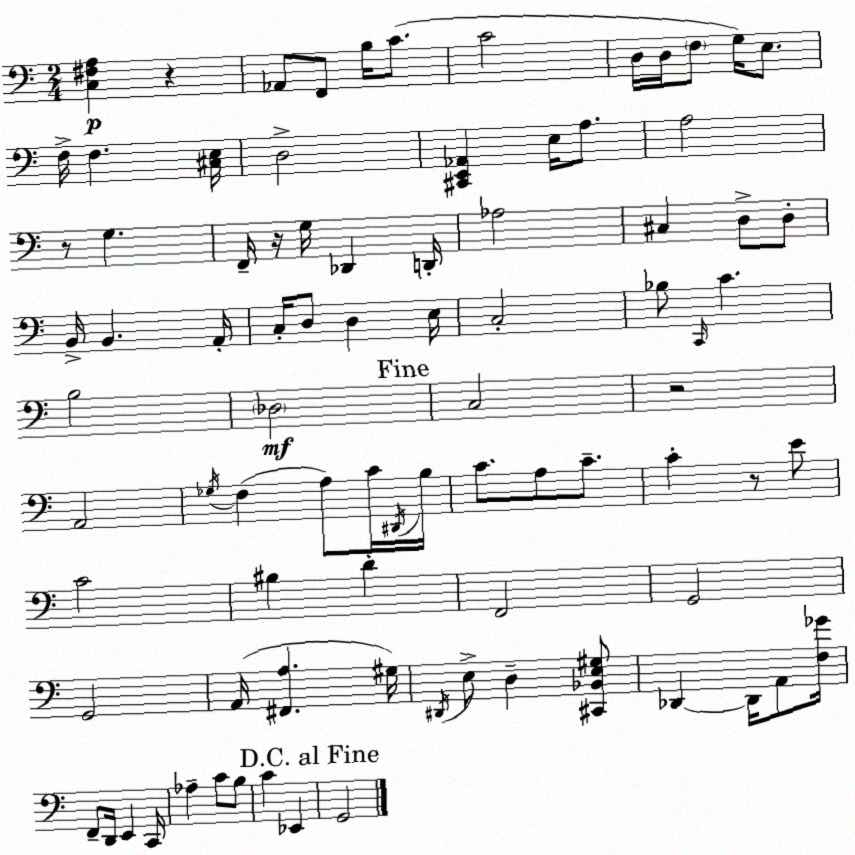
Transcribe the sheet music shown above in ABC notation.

X:1
T:
M:2/4
L:1/8
K:Am clef=bass
!p![C,^F,A,]2 z2 | _A,, F,, B,/2 (C3/2 | C4 | D,/2 D,/2 F, G,/2) E,3/2 |
!accent!F,/2 F,3 [^C,E,]/2 | !accent!D,4 | [^C,,E,,_A,,]2 E,/2 =A,3/2 | A,4 |
z G,3 | !tenuto!F,,/2 z/2 G,/2 _D,,2 .=D,,/2 | _A,4 | ^C,2 !accent!D, .D, |
!accent!B,,/2 B,,3 .A,,/2 | .C,/2 D, D,2 E,/2 | .C,4 | _B, {C,,/2} C3 |
B,4 | !mf!_D,4 "^Fine"| C,4 | z4 |
A,,4 | {/_G,/2} (F,2 A,) C/2 {/^D,,/2} B,/2 | C3/2 A, !tenuto!C3/2 | .C2 z E |
C4 | ^B,2 .D2 | F,,4 | G,,4 |
G,,4 | (A,,/2 [^F,,A,]3 ^G,/2) | {/^D,,/2} !accent!E, !tenuto!=D,2 [^C,,_B,,E,^G,] | _D,,2- _D,,/2 A,, [F,_G]/2 |
!tenuto!F,, D,,/2 E,,2 C,,/2 | !tenuto!_A,2 C B, | C2 _E,,2 | G,,4 "^D.C. al Fine"|]